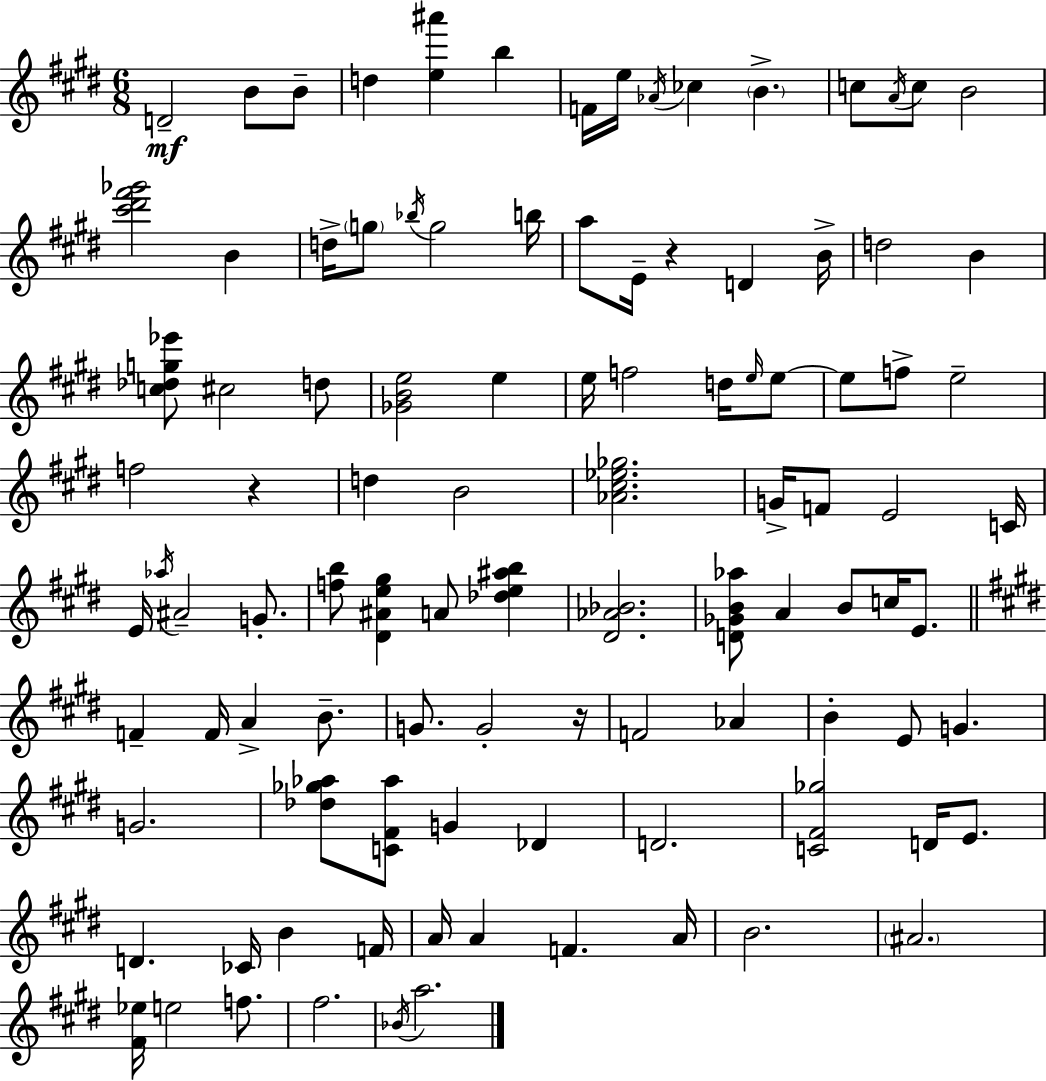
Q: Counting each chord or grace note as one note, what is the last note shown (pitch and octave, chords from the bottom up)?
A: A5